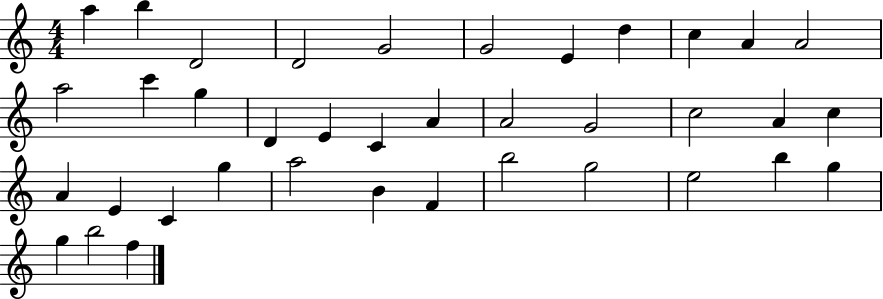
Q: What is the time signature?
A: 4/4